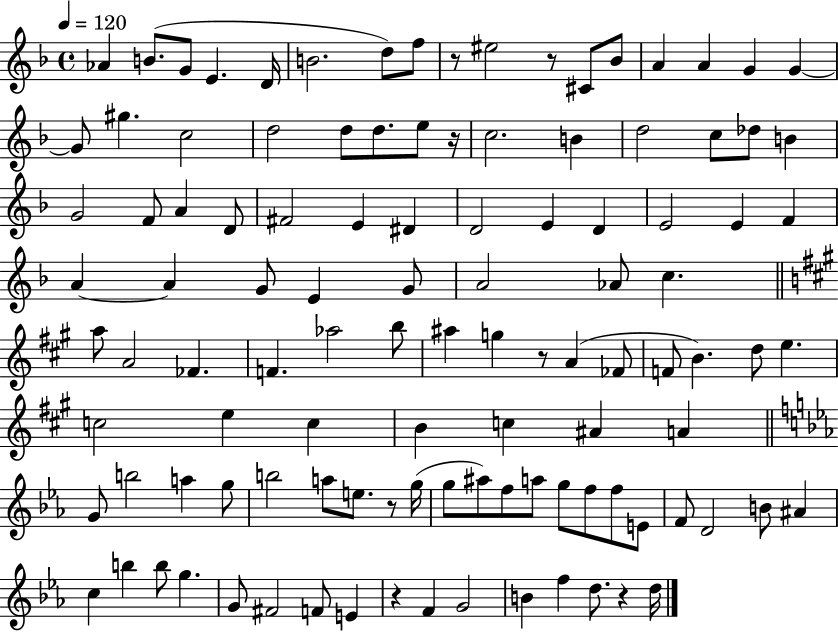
Ab4/q B4/e. G4/e E4/q. D4/s B4/h. D5/e F5/e R/e E#5/h R/e C#4/e Bb4/e A4/q A4/q G4/q G4/q G4/e G#5/q. C5/h D5/h D5/e D5/e. E5/e R/s C5/h. B4/q D5/h C5/e Db5/e B4/q G4/h F4/e A4/q D4/e F#4/h E4/q D#4/q D4/h E4/q D4/q E4/h E4/q F4/q A4/q A4/q G4/e E4/q G4/e A4/h Ab4/e C5/q. A5/e A4/h Fb4/q. F4/q. Ab5/h B5/e A#5/q G5/q R/e A4/q Fb4/e F4/e B4/q. D5/e E5/q. C5/h E5/q C5/q B4/q C5/q A#4/q A4/q G4/e B5/h A5/q G5/e B5/h A5/e E5/e. R/e G5/s G5/e A#5/e F5/e A5/e G5/e F5/e F5/e E4/e F4/e D4/h B4/e A#4/q C5/q B5/q B5/e G5/q. G4/e F#4/h F4/e E4/q R/q F4/q G4/h B4/q F5/q D5/e. R/q D5/s